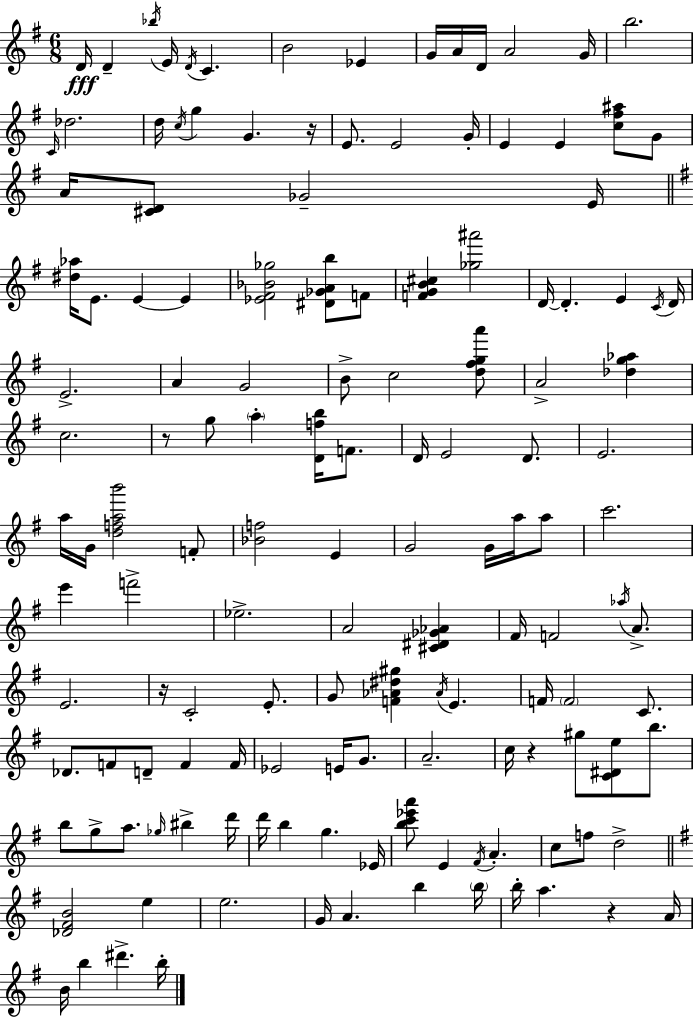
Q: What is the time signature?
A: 6/8